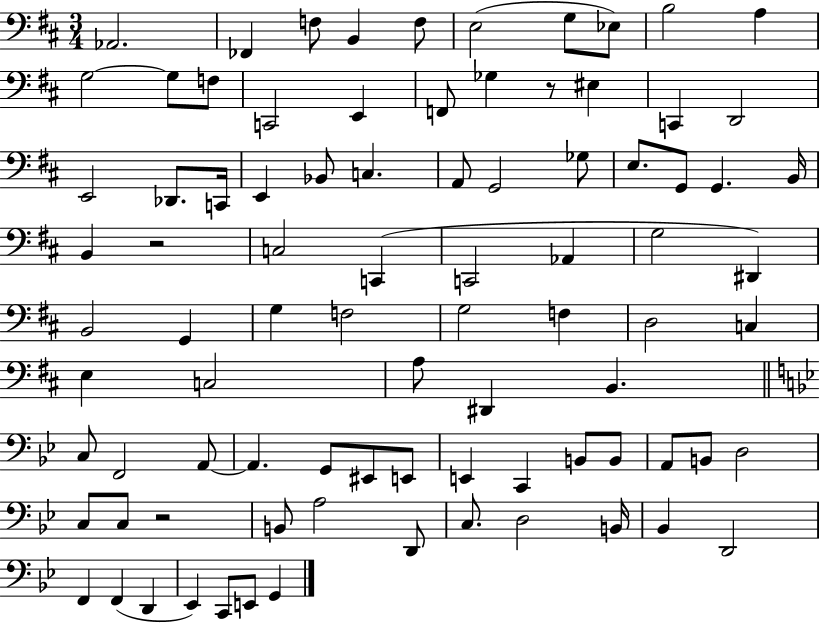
{
  \clef bass
  \numericTimeSignature
  \time 3/4
  \key d \major
  aes,2. | fes,4 f8 b,4 f8 | e2( g8 ees8) | b2 a4 | \break g2~ g8 f8 | c,2 e,4 | f,8 ges4 r8 eis4 | c,4 d,2 | \break e,2 des,8. c,16 | e,4 bes,8 c4. | a,8 g,2 ges8 | e8. g,8 g,4. b,16 | \break b,4 r2 | c2 c,4( | c,2 aes,4 | g2 dis,4) | \break b,2 g,4 | g4 f2 | g2 f4 | d2 c4 | \break e4 c2 | a8 dis,4 b,4. | \bar "||" \break \key g \minor c8 f,2 a,8~ | a,4. g,8 eis,8 e,8 | e,4 c,4 b,8 b,8 | a,8 b,8 d2 | \break c8 c8 r2 | b,8 a2 d,8 | c8. d2 b,16 | bes,4 d,2 | \break f,4 f,4( d,4 | ees,4) c,8 e,8 g,4 | \bar "|."
}